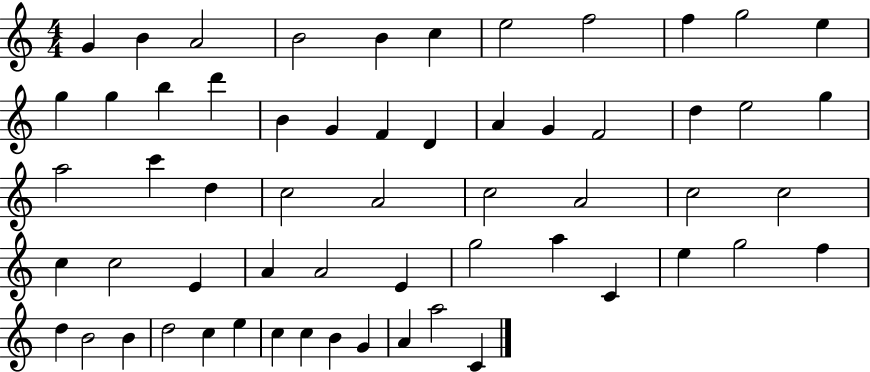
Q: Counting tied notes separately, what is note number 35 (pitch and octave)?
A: C5